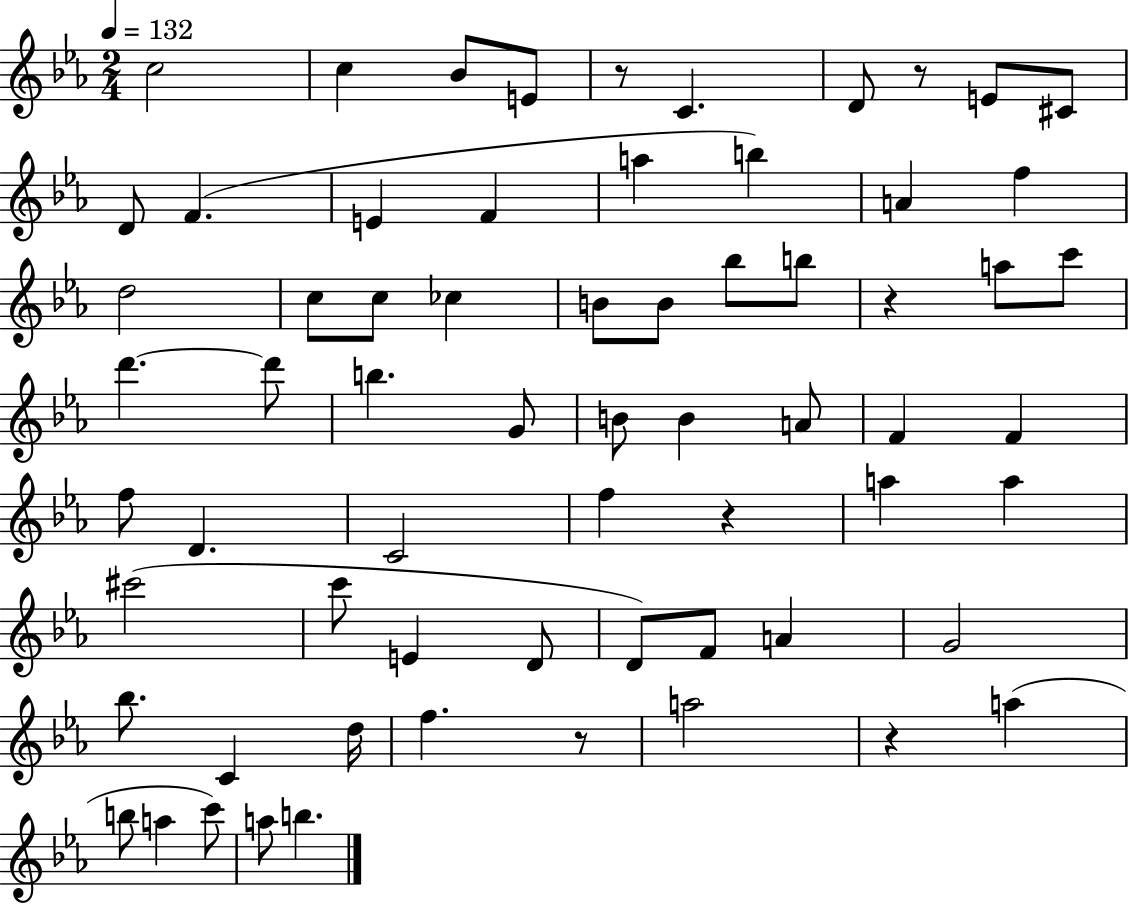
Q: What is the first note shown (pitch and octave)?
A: C5